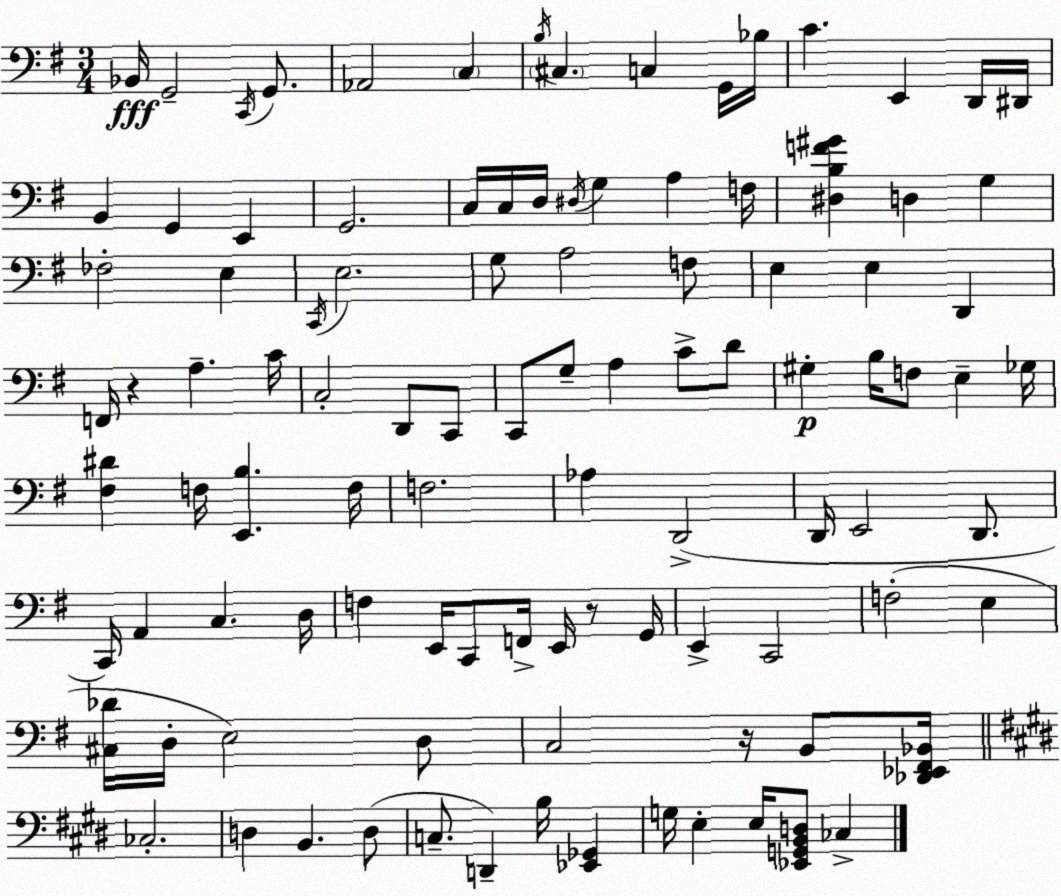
X:1
T:
M:3/4
L:1/8
K:G clef=bass
!fff!_B,,/2 !tenuto!G,,4 {/C,,/2} G,,3/2 | _A,,4 C,2 | {/B,/2} ^C,3 =C,2 G,,/2 _B,/2 | C3 E,,2 D,,/2 ^D,,/2 |
B,,2 G,,2 E,,2 | G,,6 | C,/2 C,/2 D,/2 {/^D,/2} G,2 A,2 =F,/2 | [^D,B,=F^G]2 =D,2 =G,2 |
._F,4 E,2 | {/C,,/2} E,6 | G, A,4 =F, | E,2 E,2 D,,2 |
=F,,/2 z2 !tenuto!A,3 C/2 | .C,4 D,, C,, | C,, !tenuto!G, A,2 !accent!C D | !p!.^G,2 B,/2 =F, !tenuto!E,2 _G,/2 |
[F,^D]2 =F,/2 [E,,B,]3 =F,/2 | =F,6 | _A,2 (!accent!D,,4 | D,,/2 E,,4 D,,3/2 |
C,,/2) A,,2 C,3 D,/2 | =F,2 E,,/2 C,, !accent!=F,,/2 E,,/2 z G,,/2 | !accent!E,,2 C,,4 | (.=F,4 E,2 |
[^C,_D]/2 .=D,/2 E,4) =D, | C,4 z/2 B,, [_D,,_E,,F,,_B,,]/2 ||
K:E clef=bass
._C,6 | =D,2 B,,3 (=D, | !tenuto!=C,3/2 !tenuto!=D,,2) B,/2 [_E,,_G,,]2 | =G,/2 .E,2 E,/2 [_E,,=G,,B,,=D,] !accent!_C,2 |]